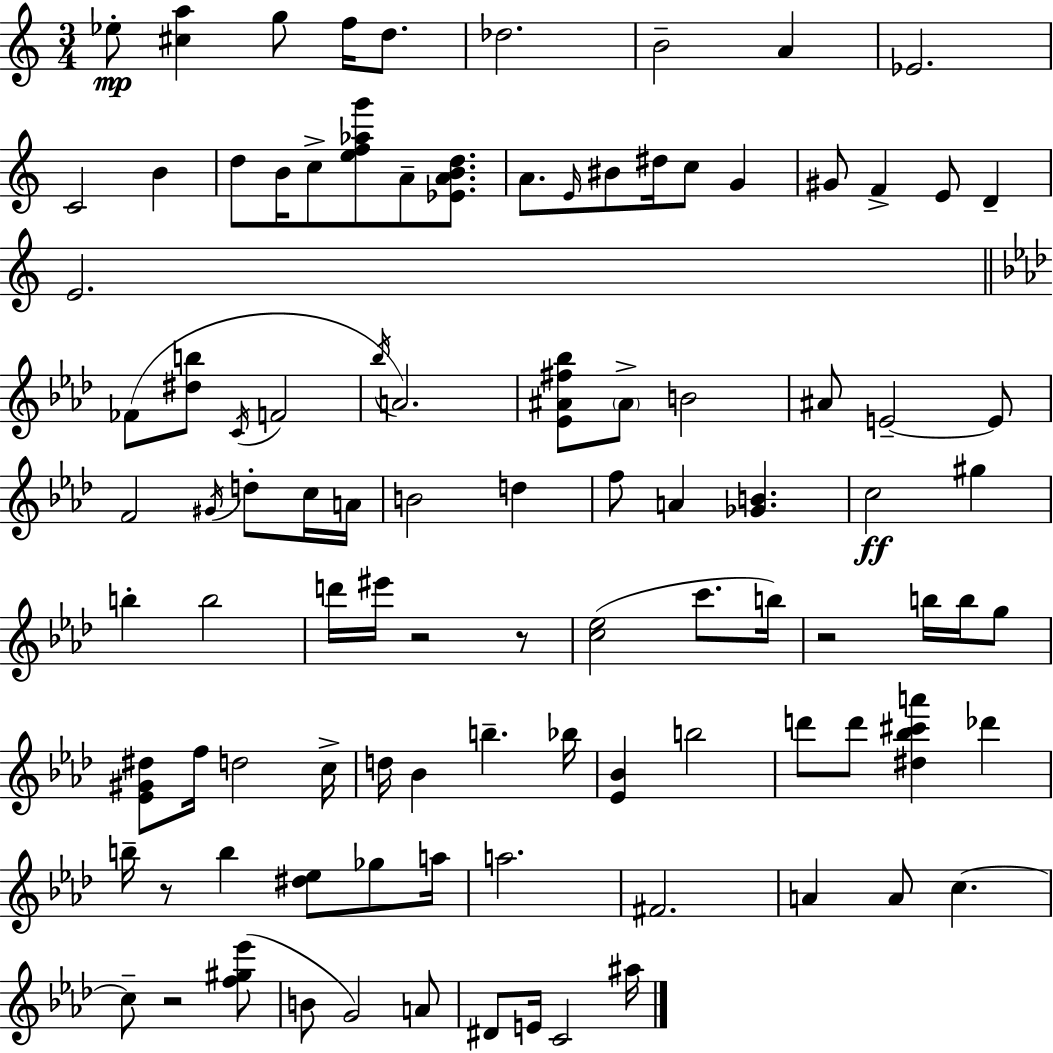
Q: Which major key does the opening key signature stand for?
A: C major